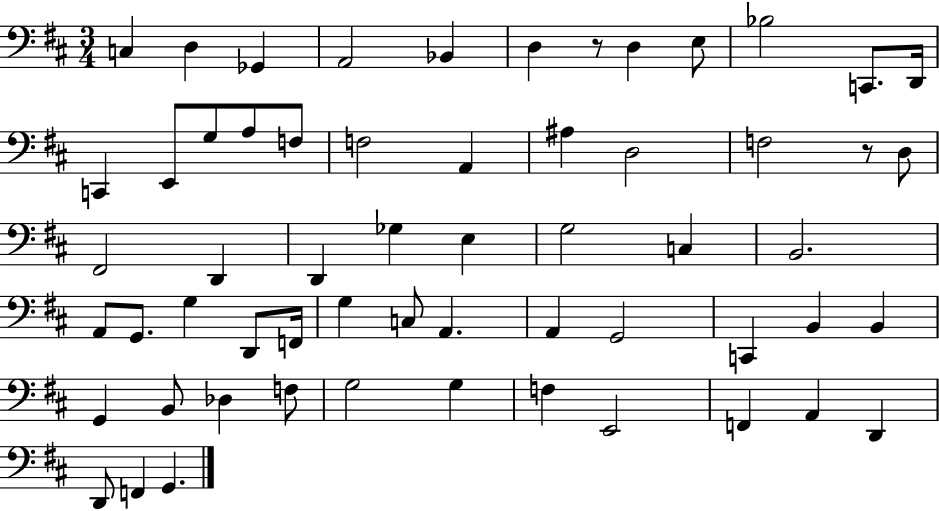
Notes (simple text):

C3/q D3/q Gb2/q A2/h Bb2/q D3/q R/e D3/q E3/e Bb3/h C2/e. D2/s C2/q E2/e G3/e A3/e F3/e F3/h A2/q A#3/q D3/h F3/h R/e D3/e F#2/h D2/q D2/q Gb3/q E3/q G3/h C3/q B2/h. A2/e G2/e. G3/q D2/e F2/s G3/q C3/e A2/q. A2/q G2/h C2/q B2/q B2/q G2/q B2/e Db3/q F3/e G3/h G3/q F3/q E2/h F2/q A2/q D2/q D2/e F2/q G2/q.